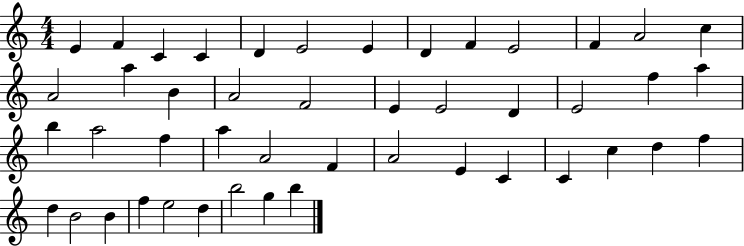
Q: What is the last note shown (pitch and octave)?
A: B5